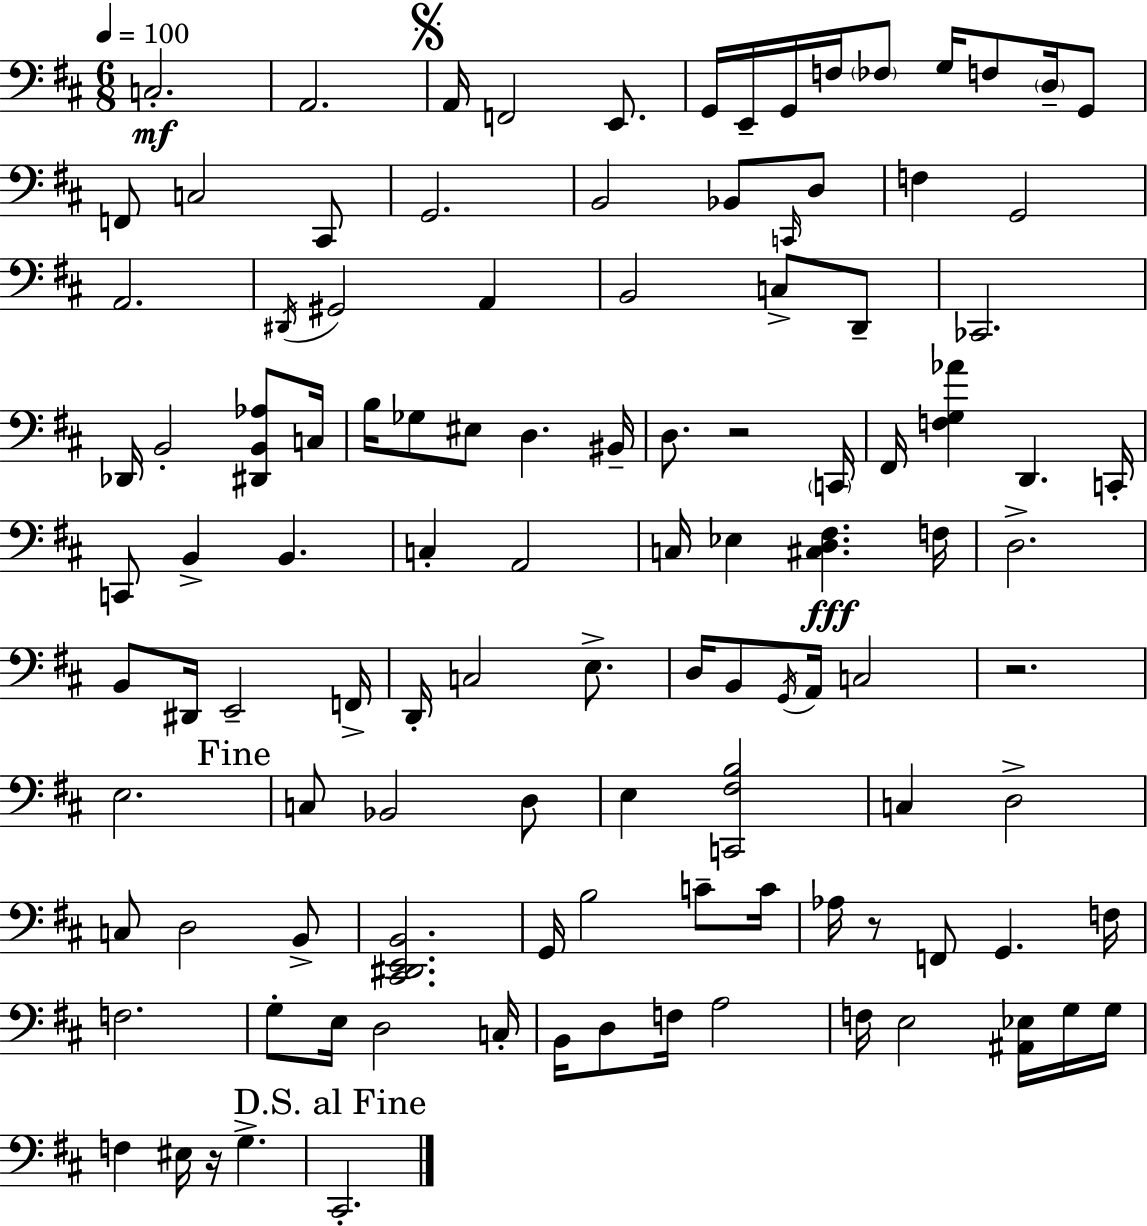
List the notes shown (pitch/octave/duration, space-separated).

C3/h. A2/h. A2/s F2/h E2/e. G2/s E2/s G2/s F3/s Fb3/e G3/s F3/e D3/s G2/e F2/e C3/h C#2/e G2/h. B2/h Bb2/e {C2/s} D3/e F3/q G2/h A2/h. {D#2/s} G#2/h A2/q B2/h C3/e D2/e Cb2/h. Db2/s B2/h [D#2,B2,Ab3]/e C3/s B3/s Gb3/e E#3/e D3/q. B#2/s D3/e. R/h C2/s F#2/s [F3,G3,Ab4]/q D2/q. C2/s C2/e B2/q B2/q. C3/q A2/h C3/s Eb3/q [C#3,D3,F#3]/q. F3/s D3/h. B2/e D#2/s E2/h F2/s D2/s C3/h E3/e. D3/s B2/e {G2/s} A2/s C3/h R/h. E3/h. C3/e Bb2/h D3/e E3/q [C2,F#3,B3]/h C3/q D3/h C3/e D3/h B2/e [C#2,D#2,E2,B2]/h. G2/s B3/h C4/e C4/s Ab3/s R/e F2/e G2/q. F3/s F3/h. G3/e E3/s D3/h C3/s B2/s D3/e F3/s A3/h F3/s E3/h [A#2,Eb3]/s G3/s G3/s F3/q E#3/s R/s G3/q. C#2/h.